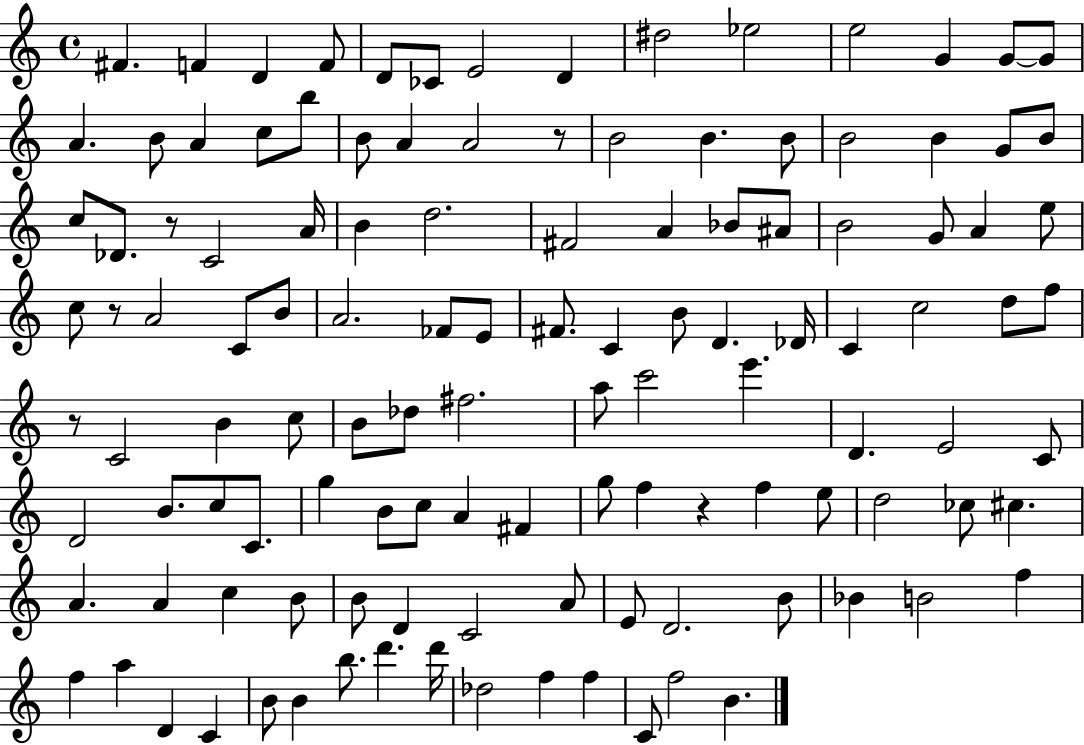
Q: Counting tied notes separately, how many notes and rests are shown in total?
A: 121